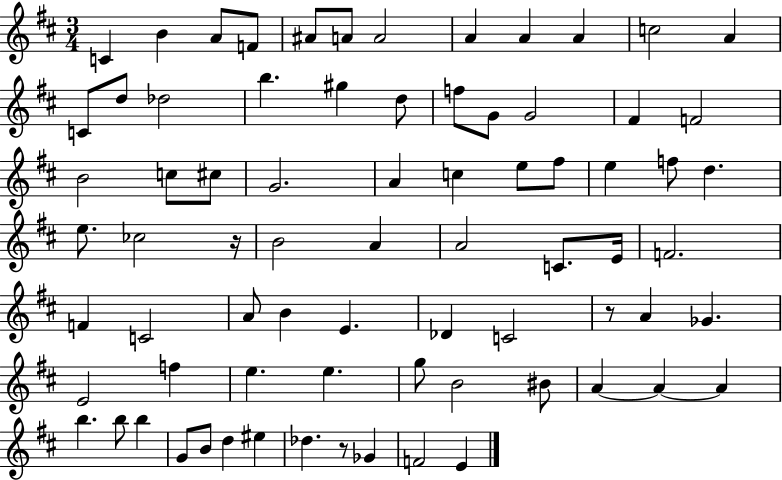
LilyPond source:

{
  \clef treble
  \numericTimeSignature
  \time 3/4
  \key d \major
  c'4 b'4 a'8 f'8 | ais'8 a'8 a'2 | a'4 a'4 a'4 | c''2 a'4 | \break c'8 d''8 des''2 | b''4. gis''4 d''8 | f''8 g'8 g'2 | fis'4 f'2 | \break b'2 c''8 cis''8 | g'2. | a'4 c''4 e''8 fis''8 | e''4 f''8 d''4. | \break e''8. ces''2 r16 | b'2 a'4 | a'2 c'8. e'16 | f'2. | \break f'4 c'2 | a'8 b'4 e'4. | des'4 c'2 | r8 a'4 ges'4. | \break e'2 f''4 | e''4. e''4. | g''8 b'2 bis'8 | a'4~ a'4~ a'4 | \break b''4. b''8 b''4 | g'8 b'8 d''4 eis''4 | des''4. r8 ges'4 | f'2 e'4 | \break \bar "|."
}